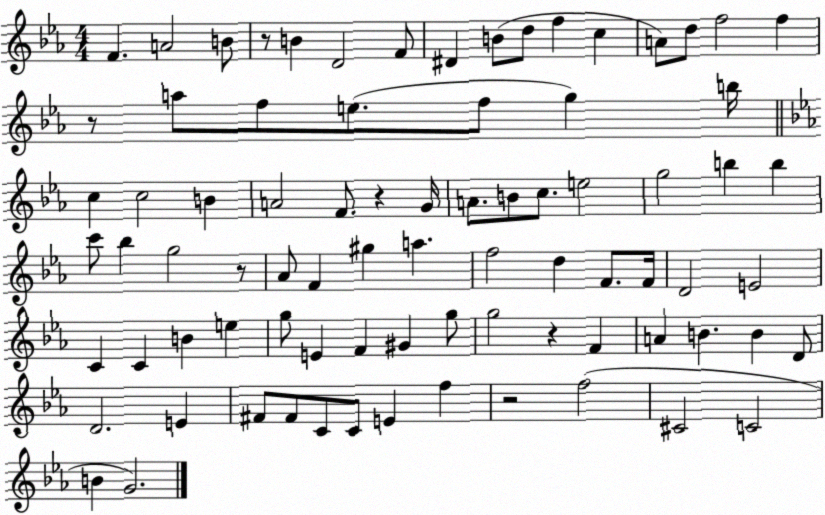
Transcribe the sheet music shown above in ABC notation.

X:1
T:
M:4/4
L:1/8
K:Eb
F3 =A4 =B | z =B2 D4 F | ^D2 (=B =d f2 c2 | =A) d f4 f2 |
z =a f (=e3/2 f g2) =b/2 ||
K:Eb
c2 c4 =B2 | =A4 F3/2 z2 G/2 | =A3/2 =B c3/2 =e4 | g4 =b2 =b2 |
c' b2 g4 z | A F2 ^g2 =a3 | f4 d2 F3/2 F/2 | D4 =E4 |
C2 C2 =B2 =e2 | g =E2 F2 ^G2 =g | g4 z2 F2 | =A2 =B3 =B2 D |
D6 =E2 | ^F ^F C C =E2 =f2 | z4 (f4 | ^C4 =C4 |
=B2 G6) |]